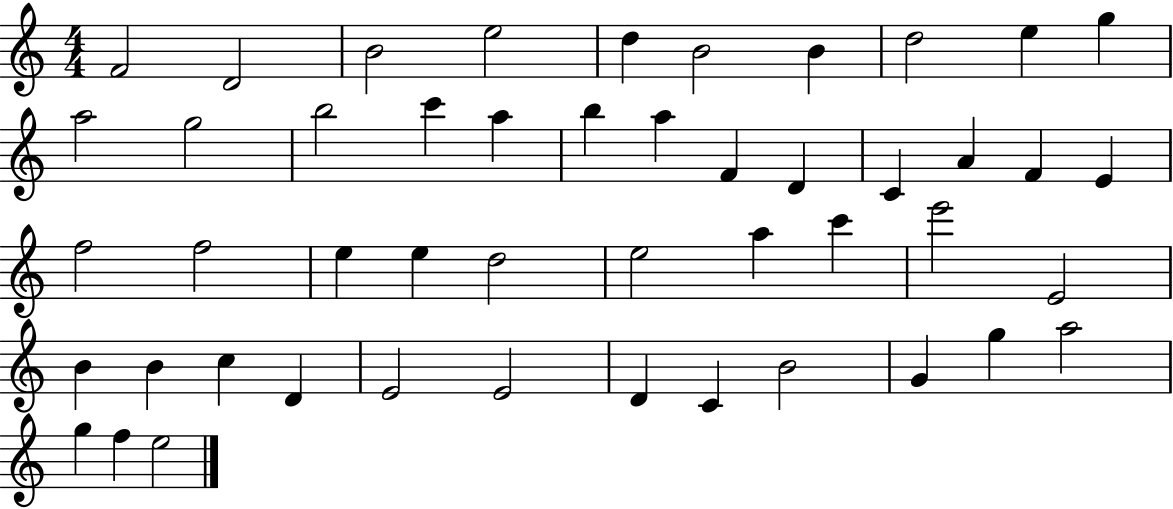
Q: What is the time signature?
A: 4/4